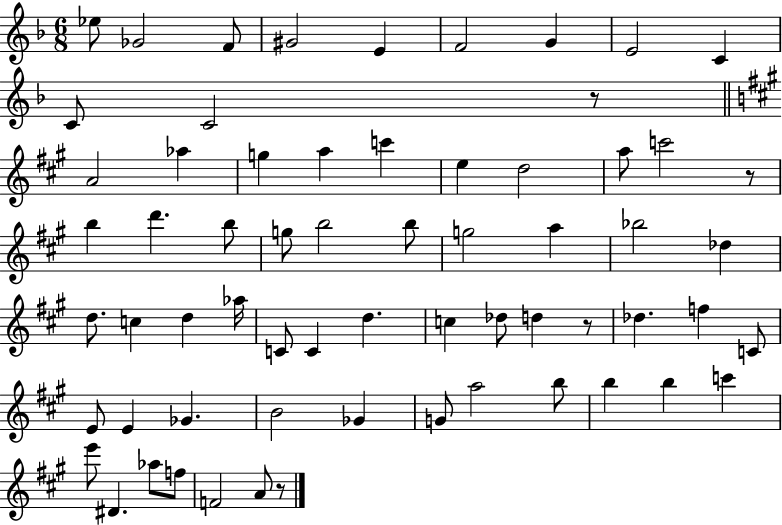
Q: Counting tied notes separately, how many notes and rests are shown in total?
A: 64